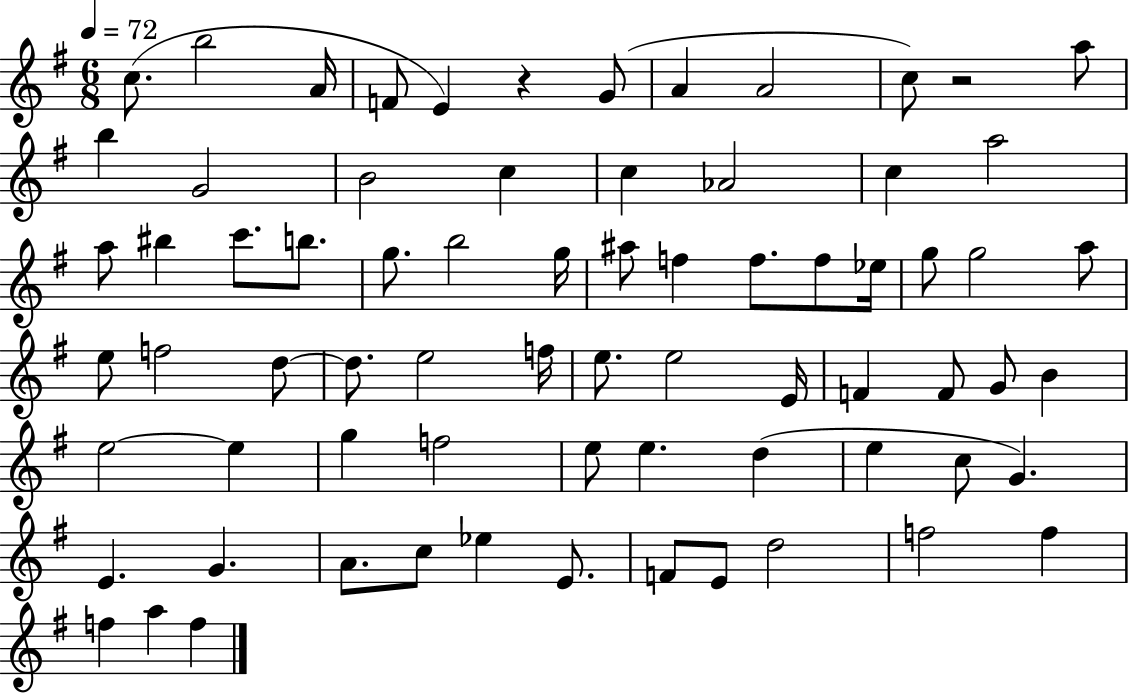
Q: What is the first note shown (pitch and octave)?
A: C5